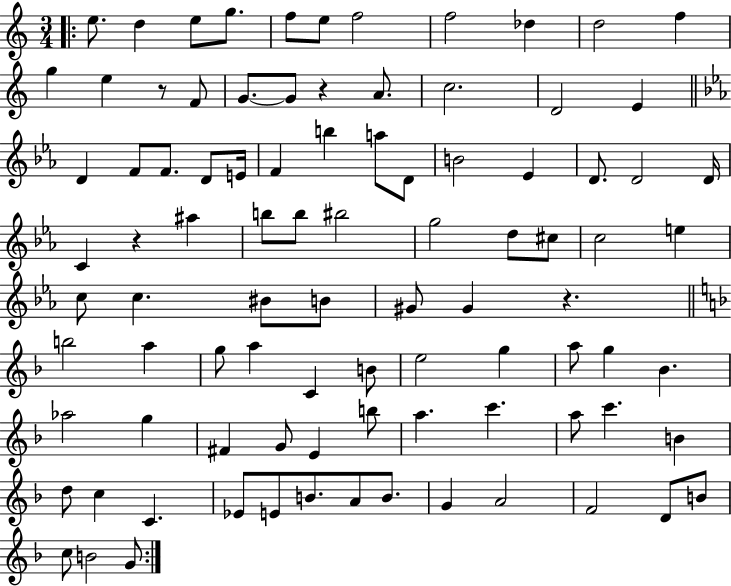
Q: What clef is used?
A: treble